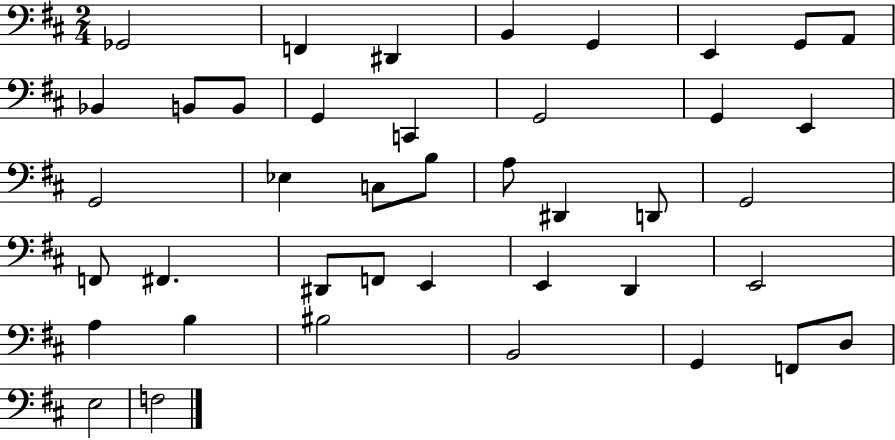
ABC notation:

X:1
T:
M:2/4
L:1/8
K:D clef=bass
_G,,4 | =F,,2 ^D,,2 | B,,2 G,,2 | E,,2 G,, A,, |
_B,,2 =B,, =B,, | G,,2 =C,,2 | G,,4 | G,,2 E,,2 |
G,,4 | _E,2 =C, B, | A, ^D,,2 =D,, | G,,4 |
=F,, ^F,,3 | ^D,, =F,, E,,2 | E,,2 D,,2 | E,,4 |
A,2 B,2 | ^B,4 | B,,4 | G,,2 =F,, D, |
E,4 | =F,4 |]